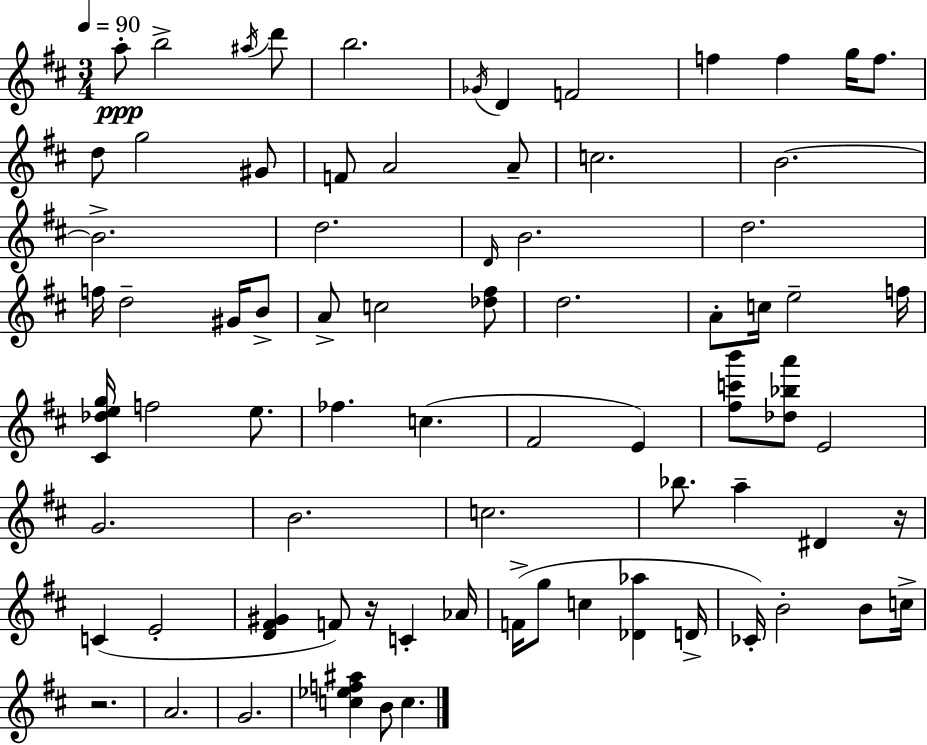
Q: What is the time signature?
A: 3/4